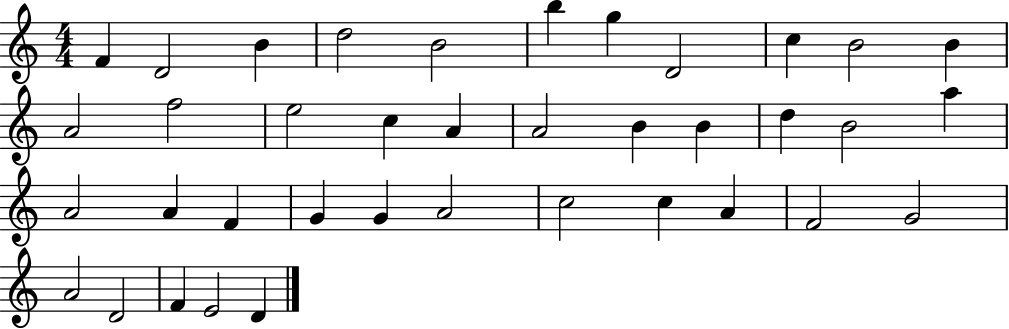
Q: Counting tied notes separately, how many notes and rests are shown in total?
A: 38